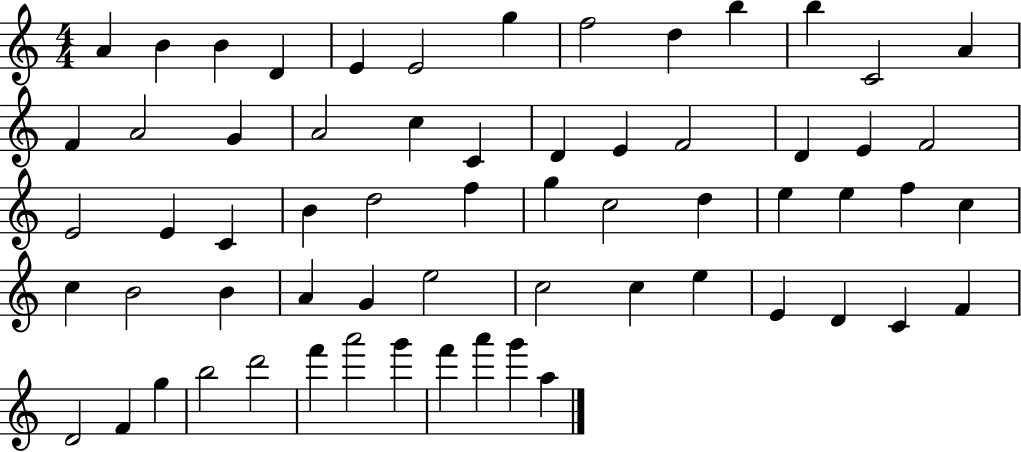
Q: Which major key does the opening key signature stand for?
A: C major